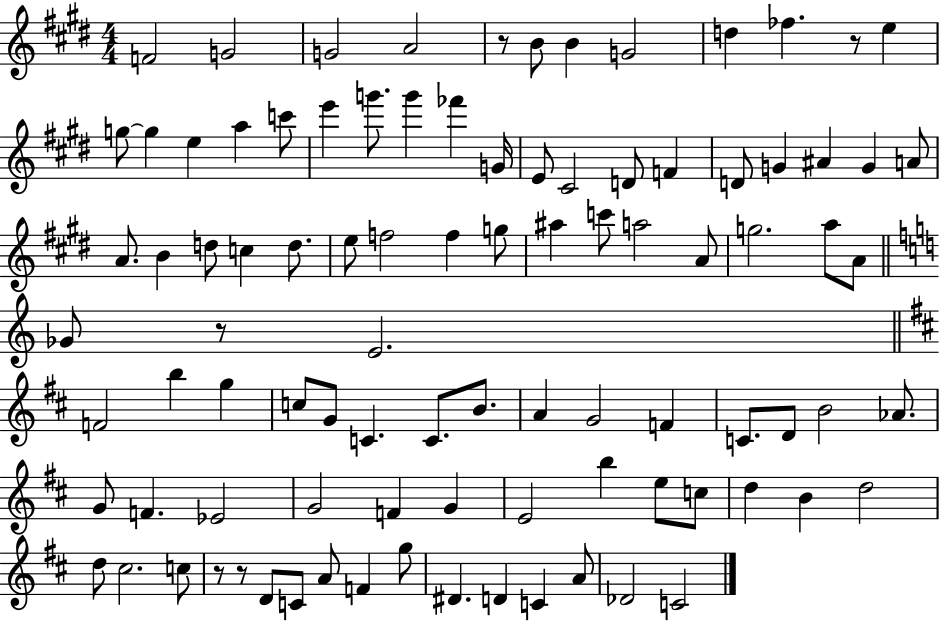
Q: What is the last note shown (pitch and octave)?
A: C4